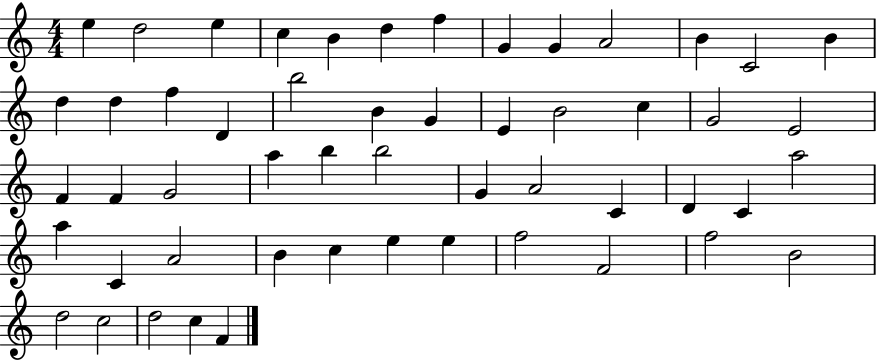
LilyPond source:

{
  \clef treble
  \numericTimeSignature
  \time 4/4
  \key c \major
  e''4 d''2 e''4 | c''4 b'4 d''4 f''4 | g'4 g'4 a'2 | b'4 c'2 b'4 | \break d''4 d''4 f''4 d'4 | b''2 b'4 g'4 | e'4 b'2 c''4 | g'2 e'2 | \break f'4 f'4 g'2 | a''4 b''4 b''2 | g'4 a'2 c'4 | d'4 c'4 a''2 | \break a''4 c'4 a'2 | b'4 c''4 e''4 e''4 | f''2 f'2 | f''2 b'2 | \break d''2 c''2 | d''2 c''4 f'4 | \bar "|."
}